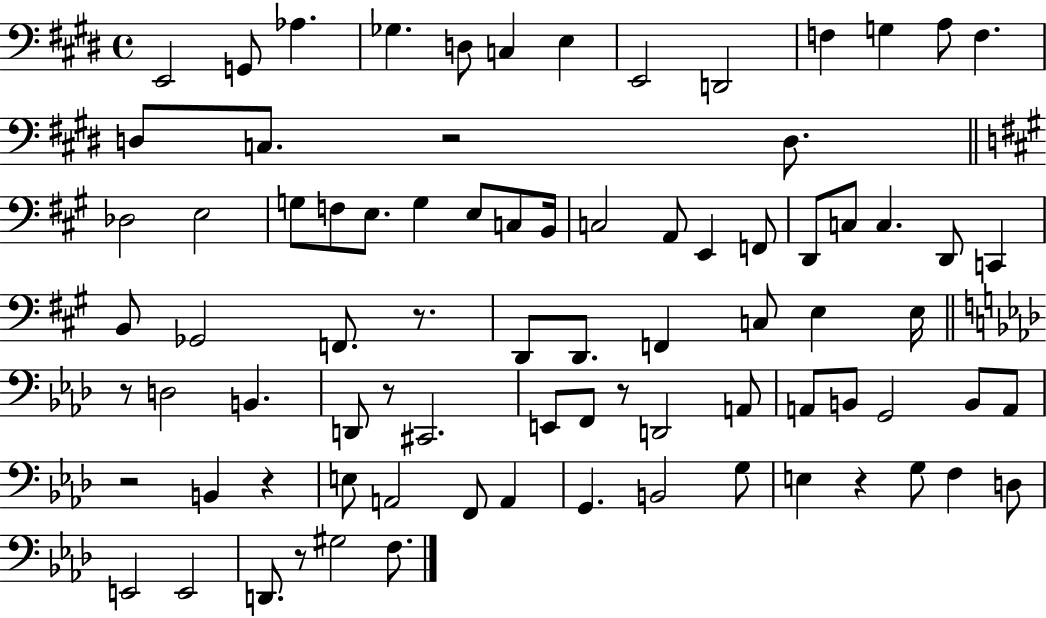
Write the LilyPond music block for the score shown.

{
  \clef bass
  \time 4/4
  \defaultTimeSignature
  \key e \major
  e,2 g,8 aes4. | ges4. d8 c4 e4 | e,2 d,2 | f4 g4 a8 f4. | \break d8 c8. r2 d8. | \bar "||" \break \key a \major des2 e2 | g8 f8 e8. g4 e8 c8 b,16 | c2 a,8 e,4 f,8 | d,8 c8 c4. d,8 c,4 | \break b,8 ges,2 f,8. r8. | d,8 d,8. f,4 c8 e4 e16 | \bar "||" \break \key aes \major r8 d2 b,4. | d,8 r8 cis,2. | e,8 f,8 r8 d,2 a,8 | a,8 b,8 g,2 b,8 a,8 | \break r2 b,4 r4 | e8 a,2 f,8 a,4 | g,4. b,2 g8 | e4 r4 g8 f4 d8 | \break e,2 e,2 | d,8. r8 gis2 f8. | \bar "|."
}